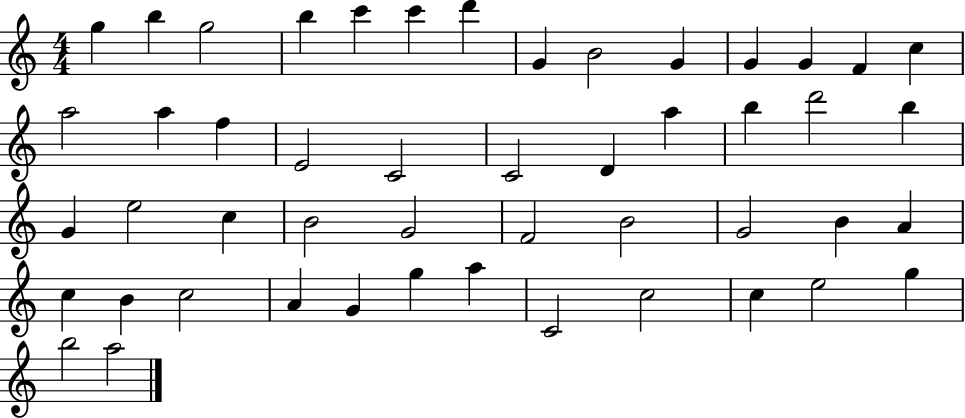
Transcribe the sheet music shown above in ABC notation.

X:1
T:
M:4/4
L:1/8
K:C
g2 b2 g4 | b2 c'2 c'2 d'2 | G2 B4 G2 | G2 G2 F2 c2 |
a4 a2 f2 | E4 C4 | C4 D2 a2 | b2 d'4 b2 |
G2 e4 c2 | B4 G4 | F4 B4 | G4 B2 A2 |
c2 B2 c4 | A2 G2 g2 a2 | C4 c4 | c2 e4 g2 |
b4 a4 |]